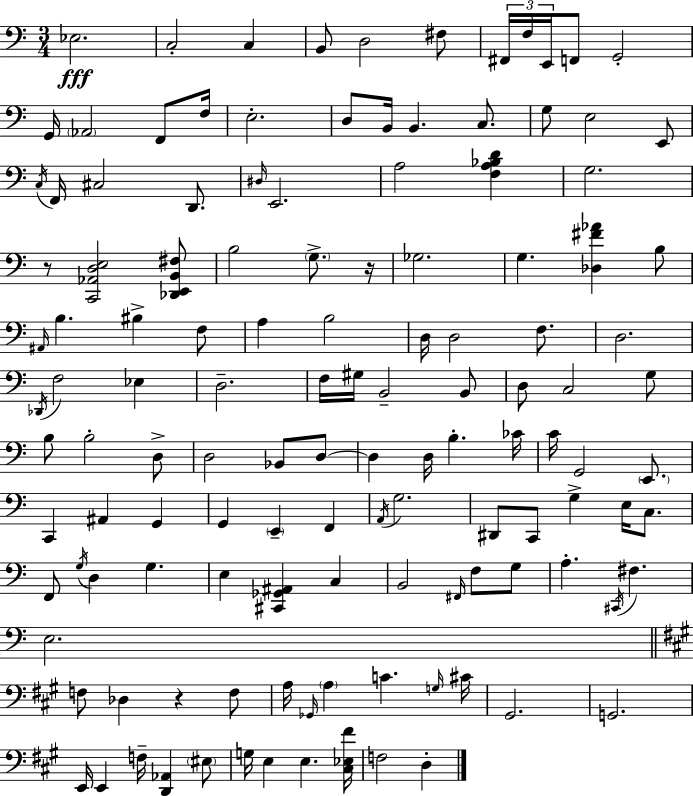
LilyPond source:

{
  \clef bass
  \numericTimeSignature
  \time 3/4
  \key c \major
  ees2.\fff | c2-. c4 | b,8 d2 fis8 | \tuplet 3/2 { fis,16 f16 e,16 } f,8 g,2-. | \break g,16 \parenthesize aes,2 f,8 f16 | e2.-. | d8 b,16 b,4. c8. | g8 e2 e,8 | \break \acciaccatura { c16 } f,16 cis2 d,8. | \grace { dis16 } e,2. | a2 <f a bes d'>4 | g2. | \break r8 <c, aes, d e>2 <des, e, b, fis>8 | b2 \parenthesize g8.-> r16 | ges2. | g4. <des fis' aes'>4 b8 | \break \grace { ais,16 } b4. bis4-> f8 | a4 b2 | d16 d2 f8. | d2. | \break \acciaccatura { des,16 } f2 ees4 | d2.-- | f16 gis16 b,2-- b,8 | d8 c2 g8 | \break b8 b2-. d8-> | d2 bes,8 d8~ | d4 d16 b4.-. ces'16 | c'16 g,2 \parenthesize e,8. | \break c,4 ais,4 g,4 | g,4 \parenthesize e,4-- f,4 | \acciaccatura { a,16 } g2. | dis,8 c,8 g4-> e16 c8. | \break f,8 \acciaccatura { g16 } d4 g4. | e4 <cis, ges, ais,>4 c4 | b,2 \grace { fis,16 } f8 g8 | a4.-. \acciaccatura { cis,16 } fis4. | \break e2. | \bar "||" \break \key a \major f8 des4 r4 f8 | a16 \grace { ges,16 } \parenthesize a4 c'4. \grace { g16 } cis'16 | gis,2. | g,2. | \break e,16 e,4 f16-- <d, aes,>4 \parenthesize eis8 | g16 e4 e4. <cis ees fis'>16 | f2 d4-. | \bar "|."
}